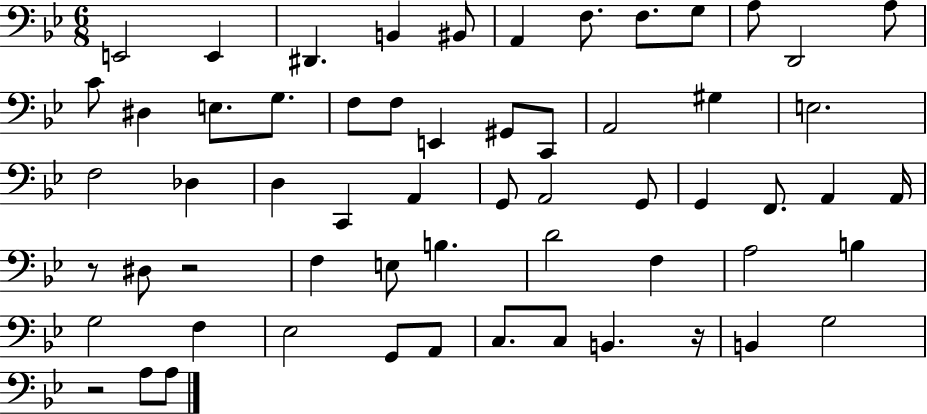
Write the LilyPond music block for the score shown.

{
  \clef bass
  \numericTimeSignature
  \time 6/8
  \key bes \major
  e,2 e,4 | dis,4. b,4 bis,8 | a,4 f8. f8. g8 | a8 d,2 a8 | \break c'8 dis4 e8. g8. | f8 f8 e,4 gis,8 c,8 | a,2 gis4 | e2. | \break f2 des4 | d4 c,4 a,4 | g,8 a,2 g,8 | g,4 f,8. a,4 a,16 | \break r8 dis8 r2 | f4 e8 b4. | d'2 f4 | a2 b4 | \break g2 f4 | ees2 g,8 a,8 | c8. c8 b,4. r16 | b,4 g2 | \break r2 a8 a8 | \bar "|."
}